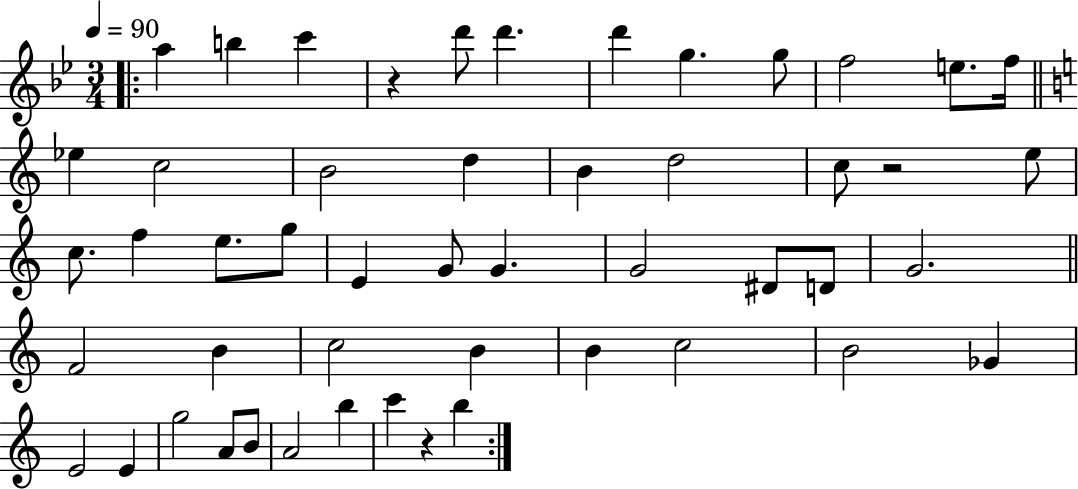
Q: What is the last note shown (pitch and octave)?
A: B5